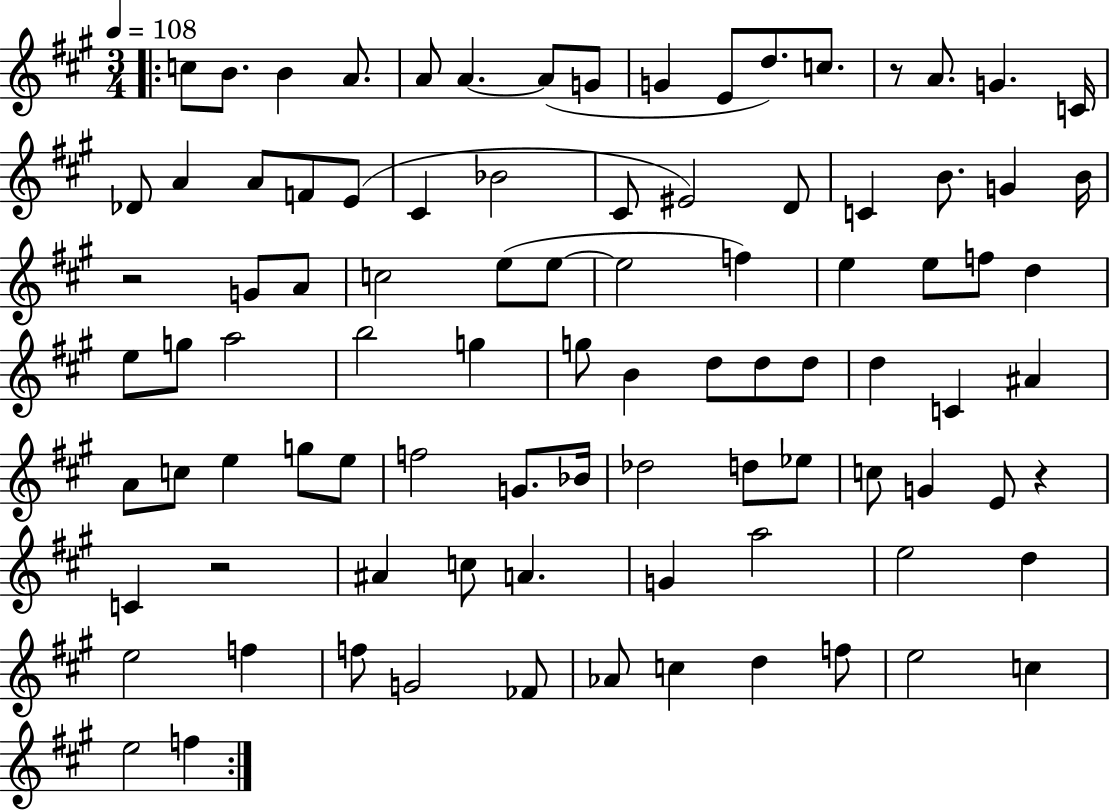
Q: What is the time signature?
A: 3/4